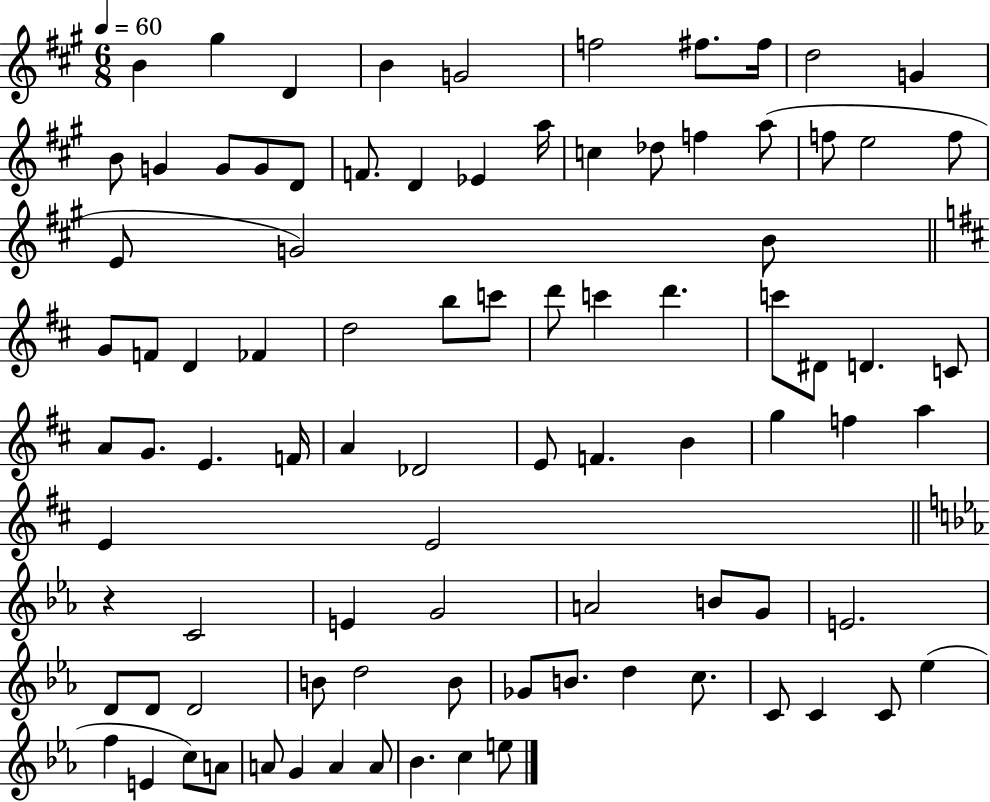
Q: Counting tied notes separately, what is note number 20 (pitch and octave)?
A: C5